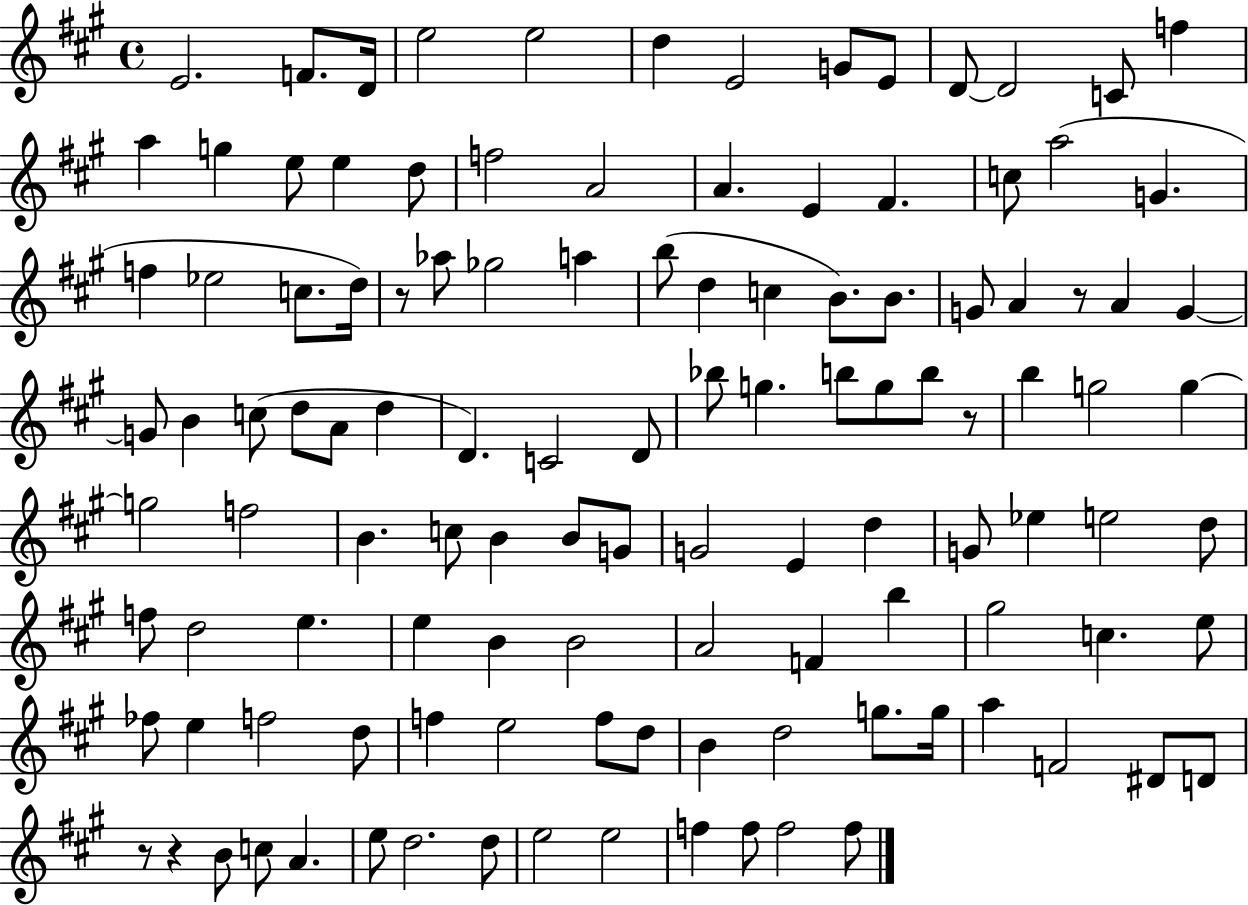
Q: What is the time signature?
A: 4/4